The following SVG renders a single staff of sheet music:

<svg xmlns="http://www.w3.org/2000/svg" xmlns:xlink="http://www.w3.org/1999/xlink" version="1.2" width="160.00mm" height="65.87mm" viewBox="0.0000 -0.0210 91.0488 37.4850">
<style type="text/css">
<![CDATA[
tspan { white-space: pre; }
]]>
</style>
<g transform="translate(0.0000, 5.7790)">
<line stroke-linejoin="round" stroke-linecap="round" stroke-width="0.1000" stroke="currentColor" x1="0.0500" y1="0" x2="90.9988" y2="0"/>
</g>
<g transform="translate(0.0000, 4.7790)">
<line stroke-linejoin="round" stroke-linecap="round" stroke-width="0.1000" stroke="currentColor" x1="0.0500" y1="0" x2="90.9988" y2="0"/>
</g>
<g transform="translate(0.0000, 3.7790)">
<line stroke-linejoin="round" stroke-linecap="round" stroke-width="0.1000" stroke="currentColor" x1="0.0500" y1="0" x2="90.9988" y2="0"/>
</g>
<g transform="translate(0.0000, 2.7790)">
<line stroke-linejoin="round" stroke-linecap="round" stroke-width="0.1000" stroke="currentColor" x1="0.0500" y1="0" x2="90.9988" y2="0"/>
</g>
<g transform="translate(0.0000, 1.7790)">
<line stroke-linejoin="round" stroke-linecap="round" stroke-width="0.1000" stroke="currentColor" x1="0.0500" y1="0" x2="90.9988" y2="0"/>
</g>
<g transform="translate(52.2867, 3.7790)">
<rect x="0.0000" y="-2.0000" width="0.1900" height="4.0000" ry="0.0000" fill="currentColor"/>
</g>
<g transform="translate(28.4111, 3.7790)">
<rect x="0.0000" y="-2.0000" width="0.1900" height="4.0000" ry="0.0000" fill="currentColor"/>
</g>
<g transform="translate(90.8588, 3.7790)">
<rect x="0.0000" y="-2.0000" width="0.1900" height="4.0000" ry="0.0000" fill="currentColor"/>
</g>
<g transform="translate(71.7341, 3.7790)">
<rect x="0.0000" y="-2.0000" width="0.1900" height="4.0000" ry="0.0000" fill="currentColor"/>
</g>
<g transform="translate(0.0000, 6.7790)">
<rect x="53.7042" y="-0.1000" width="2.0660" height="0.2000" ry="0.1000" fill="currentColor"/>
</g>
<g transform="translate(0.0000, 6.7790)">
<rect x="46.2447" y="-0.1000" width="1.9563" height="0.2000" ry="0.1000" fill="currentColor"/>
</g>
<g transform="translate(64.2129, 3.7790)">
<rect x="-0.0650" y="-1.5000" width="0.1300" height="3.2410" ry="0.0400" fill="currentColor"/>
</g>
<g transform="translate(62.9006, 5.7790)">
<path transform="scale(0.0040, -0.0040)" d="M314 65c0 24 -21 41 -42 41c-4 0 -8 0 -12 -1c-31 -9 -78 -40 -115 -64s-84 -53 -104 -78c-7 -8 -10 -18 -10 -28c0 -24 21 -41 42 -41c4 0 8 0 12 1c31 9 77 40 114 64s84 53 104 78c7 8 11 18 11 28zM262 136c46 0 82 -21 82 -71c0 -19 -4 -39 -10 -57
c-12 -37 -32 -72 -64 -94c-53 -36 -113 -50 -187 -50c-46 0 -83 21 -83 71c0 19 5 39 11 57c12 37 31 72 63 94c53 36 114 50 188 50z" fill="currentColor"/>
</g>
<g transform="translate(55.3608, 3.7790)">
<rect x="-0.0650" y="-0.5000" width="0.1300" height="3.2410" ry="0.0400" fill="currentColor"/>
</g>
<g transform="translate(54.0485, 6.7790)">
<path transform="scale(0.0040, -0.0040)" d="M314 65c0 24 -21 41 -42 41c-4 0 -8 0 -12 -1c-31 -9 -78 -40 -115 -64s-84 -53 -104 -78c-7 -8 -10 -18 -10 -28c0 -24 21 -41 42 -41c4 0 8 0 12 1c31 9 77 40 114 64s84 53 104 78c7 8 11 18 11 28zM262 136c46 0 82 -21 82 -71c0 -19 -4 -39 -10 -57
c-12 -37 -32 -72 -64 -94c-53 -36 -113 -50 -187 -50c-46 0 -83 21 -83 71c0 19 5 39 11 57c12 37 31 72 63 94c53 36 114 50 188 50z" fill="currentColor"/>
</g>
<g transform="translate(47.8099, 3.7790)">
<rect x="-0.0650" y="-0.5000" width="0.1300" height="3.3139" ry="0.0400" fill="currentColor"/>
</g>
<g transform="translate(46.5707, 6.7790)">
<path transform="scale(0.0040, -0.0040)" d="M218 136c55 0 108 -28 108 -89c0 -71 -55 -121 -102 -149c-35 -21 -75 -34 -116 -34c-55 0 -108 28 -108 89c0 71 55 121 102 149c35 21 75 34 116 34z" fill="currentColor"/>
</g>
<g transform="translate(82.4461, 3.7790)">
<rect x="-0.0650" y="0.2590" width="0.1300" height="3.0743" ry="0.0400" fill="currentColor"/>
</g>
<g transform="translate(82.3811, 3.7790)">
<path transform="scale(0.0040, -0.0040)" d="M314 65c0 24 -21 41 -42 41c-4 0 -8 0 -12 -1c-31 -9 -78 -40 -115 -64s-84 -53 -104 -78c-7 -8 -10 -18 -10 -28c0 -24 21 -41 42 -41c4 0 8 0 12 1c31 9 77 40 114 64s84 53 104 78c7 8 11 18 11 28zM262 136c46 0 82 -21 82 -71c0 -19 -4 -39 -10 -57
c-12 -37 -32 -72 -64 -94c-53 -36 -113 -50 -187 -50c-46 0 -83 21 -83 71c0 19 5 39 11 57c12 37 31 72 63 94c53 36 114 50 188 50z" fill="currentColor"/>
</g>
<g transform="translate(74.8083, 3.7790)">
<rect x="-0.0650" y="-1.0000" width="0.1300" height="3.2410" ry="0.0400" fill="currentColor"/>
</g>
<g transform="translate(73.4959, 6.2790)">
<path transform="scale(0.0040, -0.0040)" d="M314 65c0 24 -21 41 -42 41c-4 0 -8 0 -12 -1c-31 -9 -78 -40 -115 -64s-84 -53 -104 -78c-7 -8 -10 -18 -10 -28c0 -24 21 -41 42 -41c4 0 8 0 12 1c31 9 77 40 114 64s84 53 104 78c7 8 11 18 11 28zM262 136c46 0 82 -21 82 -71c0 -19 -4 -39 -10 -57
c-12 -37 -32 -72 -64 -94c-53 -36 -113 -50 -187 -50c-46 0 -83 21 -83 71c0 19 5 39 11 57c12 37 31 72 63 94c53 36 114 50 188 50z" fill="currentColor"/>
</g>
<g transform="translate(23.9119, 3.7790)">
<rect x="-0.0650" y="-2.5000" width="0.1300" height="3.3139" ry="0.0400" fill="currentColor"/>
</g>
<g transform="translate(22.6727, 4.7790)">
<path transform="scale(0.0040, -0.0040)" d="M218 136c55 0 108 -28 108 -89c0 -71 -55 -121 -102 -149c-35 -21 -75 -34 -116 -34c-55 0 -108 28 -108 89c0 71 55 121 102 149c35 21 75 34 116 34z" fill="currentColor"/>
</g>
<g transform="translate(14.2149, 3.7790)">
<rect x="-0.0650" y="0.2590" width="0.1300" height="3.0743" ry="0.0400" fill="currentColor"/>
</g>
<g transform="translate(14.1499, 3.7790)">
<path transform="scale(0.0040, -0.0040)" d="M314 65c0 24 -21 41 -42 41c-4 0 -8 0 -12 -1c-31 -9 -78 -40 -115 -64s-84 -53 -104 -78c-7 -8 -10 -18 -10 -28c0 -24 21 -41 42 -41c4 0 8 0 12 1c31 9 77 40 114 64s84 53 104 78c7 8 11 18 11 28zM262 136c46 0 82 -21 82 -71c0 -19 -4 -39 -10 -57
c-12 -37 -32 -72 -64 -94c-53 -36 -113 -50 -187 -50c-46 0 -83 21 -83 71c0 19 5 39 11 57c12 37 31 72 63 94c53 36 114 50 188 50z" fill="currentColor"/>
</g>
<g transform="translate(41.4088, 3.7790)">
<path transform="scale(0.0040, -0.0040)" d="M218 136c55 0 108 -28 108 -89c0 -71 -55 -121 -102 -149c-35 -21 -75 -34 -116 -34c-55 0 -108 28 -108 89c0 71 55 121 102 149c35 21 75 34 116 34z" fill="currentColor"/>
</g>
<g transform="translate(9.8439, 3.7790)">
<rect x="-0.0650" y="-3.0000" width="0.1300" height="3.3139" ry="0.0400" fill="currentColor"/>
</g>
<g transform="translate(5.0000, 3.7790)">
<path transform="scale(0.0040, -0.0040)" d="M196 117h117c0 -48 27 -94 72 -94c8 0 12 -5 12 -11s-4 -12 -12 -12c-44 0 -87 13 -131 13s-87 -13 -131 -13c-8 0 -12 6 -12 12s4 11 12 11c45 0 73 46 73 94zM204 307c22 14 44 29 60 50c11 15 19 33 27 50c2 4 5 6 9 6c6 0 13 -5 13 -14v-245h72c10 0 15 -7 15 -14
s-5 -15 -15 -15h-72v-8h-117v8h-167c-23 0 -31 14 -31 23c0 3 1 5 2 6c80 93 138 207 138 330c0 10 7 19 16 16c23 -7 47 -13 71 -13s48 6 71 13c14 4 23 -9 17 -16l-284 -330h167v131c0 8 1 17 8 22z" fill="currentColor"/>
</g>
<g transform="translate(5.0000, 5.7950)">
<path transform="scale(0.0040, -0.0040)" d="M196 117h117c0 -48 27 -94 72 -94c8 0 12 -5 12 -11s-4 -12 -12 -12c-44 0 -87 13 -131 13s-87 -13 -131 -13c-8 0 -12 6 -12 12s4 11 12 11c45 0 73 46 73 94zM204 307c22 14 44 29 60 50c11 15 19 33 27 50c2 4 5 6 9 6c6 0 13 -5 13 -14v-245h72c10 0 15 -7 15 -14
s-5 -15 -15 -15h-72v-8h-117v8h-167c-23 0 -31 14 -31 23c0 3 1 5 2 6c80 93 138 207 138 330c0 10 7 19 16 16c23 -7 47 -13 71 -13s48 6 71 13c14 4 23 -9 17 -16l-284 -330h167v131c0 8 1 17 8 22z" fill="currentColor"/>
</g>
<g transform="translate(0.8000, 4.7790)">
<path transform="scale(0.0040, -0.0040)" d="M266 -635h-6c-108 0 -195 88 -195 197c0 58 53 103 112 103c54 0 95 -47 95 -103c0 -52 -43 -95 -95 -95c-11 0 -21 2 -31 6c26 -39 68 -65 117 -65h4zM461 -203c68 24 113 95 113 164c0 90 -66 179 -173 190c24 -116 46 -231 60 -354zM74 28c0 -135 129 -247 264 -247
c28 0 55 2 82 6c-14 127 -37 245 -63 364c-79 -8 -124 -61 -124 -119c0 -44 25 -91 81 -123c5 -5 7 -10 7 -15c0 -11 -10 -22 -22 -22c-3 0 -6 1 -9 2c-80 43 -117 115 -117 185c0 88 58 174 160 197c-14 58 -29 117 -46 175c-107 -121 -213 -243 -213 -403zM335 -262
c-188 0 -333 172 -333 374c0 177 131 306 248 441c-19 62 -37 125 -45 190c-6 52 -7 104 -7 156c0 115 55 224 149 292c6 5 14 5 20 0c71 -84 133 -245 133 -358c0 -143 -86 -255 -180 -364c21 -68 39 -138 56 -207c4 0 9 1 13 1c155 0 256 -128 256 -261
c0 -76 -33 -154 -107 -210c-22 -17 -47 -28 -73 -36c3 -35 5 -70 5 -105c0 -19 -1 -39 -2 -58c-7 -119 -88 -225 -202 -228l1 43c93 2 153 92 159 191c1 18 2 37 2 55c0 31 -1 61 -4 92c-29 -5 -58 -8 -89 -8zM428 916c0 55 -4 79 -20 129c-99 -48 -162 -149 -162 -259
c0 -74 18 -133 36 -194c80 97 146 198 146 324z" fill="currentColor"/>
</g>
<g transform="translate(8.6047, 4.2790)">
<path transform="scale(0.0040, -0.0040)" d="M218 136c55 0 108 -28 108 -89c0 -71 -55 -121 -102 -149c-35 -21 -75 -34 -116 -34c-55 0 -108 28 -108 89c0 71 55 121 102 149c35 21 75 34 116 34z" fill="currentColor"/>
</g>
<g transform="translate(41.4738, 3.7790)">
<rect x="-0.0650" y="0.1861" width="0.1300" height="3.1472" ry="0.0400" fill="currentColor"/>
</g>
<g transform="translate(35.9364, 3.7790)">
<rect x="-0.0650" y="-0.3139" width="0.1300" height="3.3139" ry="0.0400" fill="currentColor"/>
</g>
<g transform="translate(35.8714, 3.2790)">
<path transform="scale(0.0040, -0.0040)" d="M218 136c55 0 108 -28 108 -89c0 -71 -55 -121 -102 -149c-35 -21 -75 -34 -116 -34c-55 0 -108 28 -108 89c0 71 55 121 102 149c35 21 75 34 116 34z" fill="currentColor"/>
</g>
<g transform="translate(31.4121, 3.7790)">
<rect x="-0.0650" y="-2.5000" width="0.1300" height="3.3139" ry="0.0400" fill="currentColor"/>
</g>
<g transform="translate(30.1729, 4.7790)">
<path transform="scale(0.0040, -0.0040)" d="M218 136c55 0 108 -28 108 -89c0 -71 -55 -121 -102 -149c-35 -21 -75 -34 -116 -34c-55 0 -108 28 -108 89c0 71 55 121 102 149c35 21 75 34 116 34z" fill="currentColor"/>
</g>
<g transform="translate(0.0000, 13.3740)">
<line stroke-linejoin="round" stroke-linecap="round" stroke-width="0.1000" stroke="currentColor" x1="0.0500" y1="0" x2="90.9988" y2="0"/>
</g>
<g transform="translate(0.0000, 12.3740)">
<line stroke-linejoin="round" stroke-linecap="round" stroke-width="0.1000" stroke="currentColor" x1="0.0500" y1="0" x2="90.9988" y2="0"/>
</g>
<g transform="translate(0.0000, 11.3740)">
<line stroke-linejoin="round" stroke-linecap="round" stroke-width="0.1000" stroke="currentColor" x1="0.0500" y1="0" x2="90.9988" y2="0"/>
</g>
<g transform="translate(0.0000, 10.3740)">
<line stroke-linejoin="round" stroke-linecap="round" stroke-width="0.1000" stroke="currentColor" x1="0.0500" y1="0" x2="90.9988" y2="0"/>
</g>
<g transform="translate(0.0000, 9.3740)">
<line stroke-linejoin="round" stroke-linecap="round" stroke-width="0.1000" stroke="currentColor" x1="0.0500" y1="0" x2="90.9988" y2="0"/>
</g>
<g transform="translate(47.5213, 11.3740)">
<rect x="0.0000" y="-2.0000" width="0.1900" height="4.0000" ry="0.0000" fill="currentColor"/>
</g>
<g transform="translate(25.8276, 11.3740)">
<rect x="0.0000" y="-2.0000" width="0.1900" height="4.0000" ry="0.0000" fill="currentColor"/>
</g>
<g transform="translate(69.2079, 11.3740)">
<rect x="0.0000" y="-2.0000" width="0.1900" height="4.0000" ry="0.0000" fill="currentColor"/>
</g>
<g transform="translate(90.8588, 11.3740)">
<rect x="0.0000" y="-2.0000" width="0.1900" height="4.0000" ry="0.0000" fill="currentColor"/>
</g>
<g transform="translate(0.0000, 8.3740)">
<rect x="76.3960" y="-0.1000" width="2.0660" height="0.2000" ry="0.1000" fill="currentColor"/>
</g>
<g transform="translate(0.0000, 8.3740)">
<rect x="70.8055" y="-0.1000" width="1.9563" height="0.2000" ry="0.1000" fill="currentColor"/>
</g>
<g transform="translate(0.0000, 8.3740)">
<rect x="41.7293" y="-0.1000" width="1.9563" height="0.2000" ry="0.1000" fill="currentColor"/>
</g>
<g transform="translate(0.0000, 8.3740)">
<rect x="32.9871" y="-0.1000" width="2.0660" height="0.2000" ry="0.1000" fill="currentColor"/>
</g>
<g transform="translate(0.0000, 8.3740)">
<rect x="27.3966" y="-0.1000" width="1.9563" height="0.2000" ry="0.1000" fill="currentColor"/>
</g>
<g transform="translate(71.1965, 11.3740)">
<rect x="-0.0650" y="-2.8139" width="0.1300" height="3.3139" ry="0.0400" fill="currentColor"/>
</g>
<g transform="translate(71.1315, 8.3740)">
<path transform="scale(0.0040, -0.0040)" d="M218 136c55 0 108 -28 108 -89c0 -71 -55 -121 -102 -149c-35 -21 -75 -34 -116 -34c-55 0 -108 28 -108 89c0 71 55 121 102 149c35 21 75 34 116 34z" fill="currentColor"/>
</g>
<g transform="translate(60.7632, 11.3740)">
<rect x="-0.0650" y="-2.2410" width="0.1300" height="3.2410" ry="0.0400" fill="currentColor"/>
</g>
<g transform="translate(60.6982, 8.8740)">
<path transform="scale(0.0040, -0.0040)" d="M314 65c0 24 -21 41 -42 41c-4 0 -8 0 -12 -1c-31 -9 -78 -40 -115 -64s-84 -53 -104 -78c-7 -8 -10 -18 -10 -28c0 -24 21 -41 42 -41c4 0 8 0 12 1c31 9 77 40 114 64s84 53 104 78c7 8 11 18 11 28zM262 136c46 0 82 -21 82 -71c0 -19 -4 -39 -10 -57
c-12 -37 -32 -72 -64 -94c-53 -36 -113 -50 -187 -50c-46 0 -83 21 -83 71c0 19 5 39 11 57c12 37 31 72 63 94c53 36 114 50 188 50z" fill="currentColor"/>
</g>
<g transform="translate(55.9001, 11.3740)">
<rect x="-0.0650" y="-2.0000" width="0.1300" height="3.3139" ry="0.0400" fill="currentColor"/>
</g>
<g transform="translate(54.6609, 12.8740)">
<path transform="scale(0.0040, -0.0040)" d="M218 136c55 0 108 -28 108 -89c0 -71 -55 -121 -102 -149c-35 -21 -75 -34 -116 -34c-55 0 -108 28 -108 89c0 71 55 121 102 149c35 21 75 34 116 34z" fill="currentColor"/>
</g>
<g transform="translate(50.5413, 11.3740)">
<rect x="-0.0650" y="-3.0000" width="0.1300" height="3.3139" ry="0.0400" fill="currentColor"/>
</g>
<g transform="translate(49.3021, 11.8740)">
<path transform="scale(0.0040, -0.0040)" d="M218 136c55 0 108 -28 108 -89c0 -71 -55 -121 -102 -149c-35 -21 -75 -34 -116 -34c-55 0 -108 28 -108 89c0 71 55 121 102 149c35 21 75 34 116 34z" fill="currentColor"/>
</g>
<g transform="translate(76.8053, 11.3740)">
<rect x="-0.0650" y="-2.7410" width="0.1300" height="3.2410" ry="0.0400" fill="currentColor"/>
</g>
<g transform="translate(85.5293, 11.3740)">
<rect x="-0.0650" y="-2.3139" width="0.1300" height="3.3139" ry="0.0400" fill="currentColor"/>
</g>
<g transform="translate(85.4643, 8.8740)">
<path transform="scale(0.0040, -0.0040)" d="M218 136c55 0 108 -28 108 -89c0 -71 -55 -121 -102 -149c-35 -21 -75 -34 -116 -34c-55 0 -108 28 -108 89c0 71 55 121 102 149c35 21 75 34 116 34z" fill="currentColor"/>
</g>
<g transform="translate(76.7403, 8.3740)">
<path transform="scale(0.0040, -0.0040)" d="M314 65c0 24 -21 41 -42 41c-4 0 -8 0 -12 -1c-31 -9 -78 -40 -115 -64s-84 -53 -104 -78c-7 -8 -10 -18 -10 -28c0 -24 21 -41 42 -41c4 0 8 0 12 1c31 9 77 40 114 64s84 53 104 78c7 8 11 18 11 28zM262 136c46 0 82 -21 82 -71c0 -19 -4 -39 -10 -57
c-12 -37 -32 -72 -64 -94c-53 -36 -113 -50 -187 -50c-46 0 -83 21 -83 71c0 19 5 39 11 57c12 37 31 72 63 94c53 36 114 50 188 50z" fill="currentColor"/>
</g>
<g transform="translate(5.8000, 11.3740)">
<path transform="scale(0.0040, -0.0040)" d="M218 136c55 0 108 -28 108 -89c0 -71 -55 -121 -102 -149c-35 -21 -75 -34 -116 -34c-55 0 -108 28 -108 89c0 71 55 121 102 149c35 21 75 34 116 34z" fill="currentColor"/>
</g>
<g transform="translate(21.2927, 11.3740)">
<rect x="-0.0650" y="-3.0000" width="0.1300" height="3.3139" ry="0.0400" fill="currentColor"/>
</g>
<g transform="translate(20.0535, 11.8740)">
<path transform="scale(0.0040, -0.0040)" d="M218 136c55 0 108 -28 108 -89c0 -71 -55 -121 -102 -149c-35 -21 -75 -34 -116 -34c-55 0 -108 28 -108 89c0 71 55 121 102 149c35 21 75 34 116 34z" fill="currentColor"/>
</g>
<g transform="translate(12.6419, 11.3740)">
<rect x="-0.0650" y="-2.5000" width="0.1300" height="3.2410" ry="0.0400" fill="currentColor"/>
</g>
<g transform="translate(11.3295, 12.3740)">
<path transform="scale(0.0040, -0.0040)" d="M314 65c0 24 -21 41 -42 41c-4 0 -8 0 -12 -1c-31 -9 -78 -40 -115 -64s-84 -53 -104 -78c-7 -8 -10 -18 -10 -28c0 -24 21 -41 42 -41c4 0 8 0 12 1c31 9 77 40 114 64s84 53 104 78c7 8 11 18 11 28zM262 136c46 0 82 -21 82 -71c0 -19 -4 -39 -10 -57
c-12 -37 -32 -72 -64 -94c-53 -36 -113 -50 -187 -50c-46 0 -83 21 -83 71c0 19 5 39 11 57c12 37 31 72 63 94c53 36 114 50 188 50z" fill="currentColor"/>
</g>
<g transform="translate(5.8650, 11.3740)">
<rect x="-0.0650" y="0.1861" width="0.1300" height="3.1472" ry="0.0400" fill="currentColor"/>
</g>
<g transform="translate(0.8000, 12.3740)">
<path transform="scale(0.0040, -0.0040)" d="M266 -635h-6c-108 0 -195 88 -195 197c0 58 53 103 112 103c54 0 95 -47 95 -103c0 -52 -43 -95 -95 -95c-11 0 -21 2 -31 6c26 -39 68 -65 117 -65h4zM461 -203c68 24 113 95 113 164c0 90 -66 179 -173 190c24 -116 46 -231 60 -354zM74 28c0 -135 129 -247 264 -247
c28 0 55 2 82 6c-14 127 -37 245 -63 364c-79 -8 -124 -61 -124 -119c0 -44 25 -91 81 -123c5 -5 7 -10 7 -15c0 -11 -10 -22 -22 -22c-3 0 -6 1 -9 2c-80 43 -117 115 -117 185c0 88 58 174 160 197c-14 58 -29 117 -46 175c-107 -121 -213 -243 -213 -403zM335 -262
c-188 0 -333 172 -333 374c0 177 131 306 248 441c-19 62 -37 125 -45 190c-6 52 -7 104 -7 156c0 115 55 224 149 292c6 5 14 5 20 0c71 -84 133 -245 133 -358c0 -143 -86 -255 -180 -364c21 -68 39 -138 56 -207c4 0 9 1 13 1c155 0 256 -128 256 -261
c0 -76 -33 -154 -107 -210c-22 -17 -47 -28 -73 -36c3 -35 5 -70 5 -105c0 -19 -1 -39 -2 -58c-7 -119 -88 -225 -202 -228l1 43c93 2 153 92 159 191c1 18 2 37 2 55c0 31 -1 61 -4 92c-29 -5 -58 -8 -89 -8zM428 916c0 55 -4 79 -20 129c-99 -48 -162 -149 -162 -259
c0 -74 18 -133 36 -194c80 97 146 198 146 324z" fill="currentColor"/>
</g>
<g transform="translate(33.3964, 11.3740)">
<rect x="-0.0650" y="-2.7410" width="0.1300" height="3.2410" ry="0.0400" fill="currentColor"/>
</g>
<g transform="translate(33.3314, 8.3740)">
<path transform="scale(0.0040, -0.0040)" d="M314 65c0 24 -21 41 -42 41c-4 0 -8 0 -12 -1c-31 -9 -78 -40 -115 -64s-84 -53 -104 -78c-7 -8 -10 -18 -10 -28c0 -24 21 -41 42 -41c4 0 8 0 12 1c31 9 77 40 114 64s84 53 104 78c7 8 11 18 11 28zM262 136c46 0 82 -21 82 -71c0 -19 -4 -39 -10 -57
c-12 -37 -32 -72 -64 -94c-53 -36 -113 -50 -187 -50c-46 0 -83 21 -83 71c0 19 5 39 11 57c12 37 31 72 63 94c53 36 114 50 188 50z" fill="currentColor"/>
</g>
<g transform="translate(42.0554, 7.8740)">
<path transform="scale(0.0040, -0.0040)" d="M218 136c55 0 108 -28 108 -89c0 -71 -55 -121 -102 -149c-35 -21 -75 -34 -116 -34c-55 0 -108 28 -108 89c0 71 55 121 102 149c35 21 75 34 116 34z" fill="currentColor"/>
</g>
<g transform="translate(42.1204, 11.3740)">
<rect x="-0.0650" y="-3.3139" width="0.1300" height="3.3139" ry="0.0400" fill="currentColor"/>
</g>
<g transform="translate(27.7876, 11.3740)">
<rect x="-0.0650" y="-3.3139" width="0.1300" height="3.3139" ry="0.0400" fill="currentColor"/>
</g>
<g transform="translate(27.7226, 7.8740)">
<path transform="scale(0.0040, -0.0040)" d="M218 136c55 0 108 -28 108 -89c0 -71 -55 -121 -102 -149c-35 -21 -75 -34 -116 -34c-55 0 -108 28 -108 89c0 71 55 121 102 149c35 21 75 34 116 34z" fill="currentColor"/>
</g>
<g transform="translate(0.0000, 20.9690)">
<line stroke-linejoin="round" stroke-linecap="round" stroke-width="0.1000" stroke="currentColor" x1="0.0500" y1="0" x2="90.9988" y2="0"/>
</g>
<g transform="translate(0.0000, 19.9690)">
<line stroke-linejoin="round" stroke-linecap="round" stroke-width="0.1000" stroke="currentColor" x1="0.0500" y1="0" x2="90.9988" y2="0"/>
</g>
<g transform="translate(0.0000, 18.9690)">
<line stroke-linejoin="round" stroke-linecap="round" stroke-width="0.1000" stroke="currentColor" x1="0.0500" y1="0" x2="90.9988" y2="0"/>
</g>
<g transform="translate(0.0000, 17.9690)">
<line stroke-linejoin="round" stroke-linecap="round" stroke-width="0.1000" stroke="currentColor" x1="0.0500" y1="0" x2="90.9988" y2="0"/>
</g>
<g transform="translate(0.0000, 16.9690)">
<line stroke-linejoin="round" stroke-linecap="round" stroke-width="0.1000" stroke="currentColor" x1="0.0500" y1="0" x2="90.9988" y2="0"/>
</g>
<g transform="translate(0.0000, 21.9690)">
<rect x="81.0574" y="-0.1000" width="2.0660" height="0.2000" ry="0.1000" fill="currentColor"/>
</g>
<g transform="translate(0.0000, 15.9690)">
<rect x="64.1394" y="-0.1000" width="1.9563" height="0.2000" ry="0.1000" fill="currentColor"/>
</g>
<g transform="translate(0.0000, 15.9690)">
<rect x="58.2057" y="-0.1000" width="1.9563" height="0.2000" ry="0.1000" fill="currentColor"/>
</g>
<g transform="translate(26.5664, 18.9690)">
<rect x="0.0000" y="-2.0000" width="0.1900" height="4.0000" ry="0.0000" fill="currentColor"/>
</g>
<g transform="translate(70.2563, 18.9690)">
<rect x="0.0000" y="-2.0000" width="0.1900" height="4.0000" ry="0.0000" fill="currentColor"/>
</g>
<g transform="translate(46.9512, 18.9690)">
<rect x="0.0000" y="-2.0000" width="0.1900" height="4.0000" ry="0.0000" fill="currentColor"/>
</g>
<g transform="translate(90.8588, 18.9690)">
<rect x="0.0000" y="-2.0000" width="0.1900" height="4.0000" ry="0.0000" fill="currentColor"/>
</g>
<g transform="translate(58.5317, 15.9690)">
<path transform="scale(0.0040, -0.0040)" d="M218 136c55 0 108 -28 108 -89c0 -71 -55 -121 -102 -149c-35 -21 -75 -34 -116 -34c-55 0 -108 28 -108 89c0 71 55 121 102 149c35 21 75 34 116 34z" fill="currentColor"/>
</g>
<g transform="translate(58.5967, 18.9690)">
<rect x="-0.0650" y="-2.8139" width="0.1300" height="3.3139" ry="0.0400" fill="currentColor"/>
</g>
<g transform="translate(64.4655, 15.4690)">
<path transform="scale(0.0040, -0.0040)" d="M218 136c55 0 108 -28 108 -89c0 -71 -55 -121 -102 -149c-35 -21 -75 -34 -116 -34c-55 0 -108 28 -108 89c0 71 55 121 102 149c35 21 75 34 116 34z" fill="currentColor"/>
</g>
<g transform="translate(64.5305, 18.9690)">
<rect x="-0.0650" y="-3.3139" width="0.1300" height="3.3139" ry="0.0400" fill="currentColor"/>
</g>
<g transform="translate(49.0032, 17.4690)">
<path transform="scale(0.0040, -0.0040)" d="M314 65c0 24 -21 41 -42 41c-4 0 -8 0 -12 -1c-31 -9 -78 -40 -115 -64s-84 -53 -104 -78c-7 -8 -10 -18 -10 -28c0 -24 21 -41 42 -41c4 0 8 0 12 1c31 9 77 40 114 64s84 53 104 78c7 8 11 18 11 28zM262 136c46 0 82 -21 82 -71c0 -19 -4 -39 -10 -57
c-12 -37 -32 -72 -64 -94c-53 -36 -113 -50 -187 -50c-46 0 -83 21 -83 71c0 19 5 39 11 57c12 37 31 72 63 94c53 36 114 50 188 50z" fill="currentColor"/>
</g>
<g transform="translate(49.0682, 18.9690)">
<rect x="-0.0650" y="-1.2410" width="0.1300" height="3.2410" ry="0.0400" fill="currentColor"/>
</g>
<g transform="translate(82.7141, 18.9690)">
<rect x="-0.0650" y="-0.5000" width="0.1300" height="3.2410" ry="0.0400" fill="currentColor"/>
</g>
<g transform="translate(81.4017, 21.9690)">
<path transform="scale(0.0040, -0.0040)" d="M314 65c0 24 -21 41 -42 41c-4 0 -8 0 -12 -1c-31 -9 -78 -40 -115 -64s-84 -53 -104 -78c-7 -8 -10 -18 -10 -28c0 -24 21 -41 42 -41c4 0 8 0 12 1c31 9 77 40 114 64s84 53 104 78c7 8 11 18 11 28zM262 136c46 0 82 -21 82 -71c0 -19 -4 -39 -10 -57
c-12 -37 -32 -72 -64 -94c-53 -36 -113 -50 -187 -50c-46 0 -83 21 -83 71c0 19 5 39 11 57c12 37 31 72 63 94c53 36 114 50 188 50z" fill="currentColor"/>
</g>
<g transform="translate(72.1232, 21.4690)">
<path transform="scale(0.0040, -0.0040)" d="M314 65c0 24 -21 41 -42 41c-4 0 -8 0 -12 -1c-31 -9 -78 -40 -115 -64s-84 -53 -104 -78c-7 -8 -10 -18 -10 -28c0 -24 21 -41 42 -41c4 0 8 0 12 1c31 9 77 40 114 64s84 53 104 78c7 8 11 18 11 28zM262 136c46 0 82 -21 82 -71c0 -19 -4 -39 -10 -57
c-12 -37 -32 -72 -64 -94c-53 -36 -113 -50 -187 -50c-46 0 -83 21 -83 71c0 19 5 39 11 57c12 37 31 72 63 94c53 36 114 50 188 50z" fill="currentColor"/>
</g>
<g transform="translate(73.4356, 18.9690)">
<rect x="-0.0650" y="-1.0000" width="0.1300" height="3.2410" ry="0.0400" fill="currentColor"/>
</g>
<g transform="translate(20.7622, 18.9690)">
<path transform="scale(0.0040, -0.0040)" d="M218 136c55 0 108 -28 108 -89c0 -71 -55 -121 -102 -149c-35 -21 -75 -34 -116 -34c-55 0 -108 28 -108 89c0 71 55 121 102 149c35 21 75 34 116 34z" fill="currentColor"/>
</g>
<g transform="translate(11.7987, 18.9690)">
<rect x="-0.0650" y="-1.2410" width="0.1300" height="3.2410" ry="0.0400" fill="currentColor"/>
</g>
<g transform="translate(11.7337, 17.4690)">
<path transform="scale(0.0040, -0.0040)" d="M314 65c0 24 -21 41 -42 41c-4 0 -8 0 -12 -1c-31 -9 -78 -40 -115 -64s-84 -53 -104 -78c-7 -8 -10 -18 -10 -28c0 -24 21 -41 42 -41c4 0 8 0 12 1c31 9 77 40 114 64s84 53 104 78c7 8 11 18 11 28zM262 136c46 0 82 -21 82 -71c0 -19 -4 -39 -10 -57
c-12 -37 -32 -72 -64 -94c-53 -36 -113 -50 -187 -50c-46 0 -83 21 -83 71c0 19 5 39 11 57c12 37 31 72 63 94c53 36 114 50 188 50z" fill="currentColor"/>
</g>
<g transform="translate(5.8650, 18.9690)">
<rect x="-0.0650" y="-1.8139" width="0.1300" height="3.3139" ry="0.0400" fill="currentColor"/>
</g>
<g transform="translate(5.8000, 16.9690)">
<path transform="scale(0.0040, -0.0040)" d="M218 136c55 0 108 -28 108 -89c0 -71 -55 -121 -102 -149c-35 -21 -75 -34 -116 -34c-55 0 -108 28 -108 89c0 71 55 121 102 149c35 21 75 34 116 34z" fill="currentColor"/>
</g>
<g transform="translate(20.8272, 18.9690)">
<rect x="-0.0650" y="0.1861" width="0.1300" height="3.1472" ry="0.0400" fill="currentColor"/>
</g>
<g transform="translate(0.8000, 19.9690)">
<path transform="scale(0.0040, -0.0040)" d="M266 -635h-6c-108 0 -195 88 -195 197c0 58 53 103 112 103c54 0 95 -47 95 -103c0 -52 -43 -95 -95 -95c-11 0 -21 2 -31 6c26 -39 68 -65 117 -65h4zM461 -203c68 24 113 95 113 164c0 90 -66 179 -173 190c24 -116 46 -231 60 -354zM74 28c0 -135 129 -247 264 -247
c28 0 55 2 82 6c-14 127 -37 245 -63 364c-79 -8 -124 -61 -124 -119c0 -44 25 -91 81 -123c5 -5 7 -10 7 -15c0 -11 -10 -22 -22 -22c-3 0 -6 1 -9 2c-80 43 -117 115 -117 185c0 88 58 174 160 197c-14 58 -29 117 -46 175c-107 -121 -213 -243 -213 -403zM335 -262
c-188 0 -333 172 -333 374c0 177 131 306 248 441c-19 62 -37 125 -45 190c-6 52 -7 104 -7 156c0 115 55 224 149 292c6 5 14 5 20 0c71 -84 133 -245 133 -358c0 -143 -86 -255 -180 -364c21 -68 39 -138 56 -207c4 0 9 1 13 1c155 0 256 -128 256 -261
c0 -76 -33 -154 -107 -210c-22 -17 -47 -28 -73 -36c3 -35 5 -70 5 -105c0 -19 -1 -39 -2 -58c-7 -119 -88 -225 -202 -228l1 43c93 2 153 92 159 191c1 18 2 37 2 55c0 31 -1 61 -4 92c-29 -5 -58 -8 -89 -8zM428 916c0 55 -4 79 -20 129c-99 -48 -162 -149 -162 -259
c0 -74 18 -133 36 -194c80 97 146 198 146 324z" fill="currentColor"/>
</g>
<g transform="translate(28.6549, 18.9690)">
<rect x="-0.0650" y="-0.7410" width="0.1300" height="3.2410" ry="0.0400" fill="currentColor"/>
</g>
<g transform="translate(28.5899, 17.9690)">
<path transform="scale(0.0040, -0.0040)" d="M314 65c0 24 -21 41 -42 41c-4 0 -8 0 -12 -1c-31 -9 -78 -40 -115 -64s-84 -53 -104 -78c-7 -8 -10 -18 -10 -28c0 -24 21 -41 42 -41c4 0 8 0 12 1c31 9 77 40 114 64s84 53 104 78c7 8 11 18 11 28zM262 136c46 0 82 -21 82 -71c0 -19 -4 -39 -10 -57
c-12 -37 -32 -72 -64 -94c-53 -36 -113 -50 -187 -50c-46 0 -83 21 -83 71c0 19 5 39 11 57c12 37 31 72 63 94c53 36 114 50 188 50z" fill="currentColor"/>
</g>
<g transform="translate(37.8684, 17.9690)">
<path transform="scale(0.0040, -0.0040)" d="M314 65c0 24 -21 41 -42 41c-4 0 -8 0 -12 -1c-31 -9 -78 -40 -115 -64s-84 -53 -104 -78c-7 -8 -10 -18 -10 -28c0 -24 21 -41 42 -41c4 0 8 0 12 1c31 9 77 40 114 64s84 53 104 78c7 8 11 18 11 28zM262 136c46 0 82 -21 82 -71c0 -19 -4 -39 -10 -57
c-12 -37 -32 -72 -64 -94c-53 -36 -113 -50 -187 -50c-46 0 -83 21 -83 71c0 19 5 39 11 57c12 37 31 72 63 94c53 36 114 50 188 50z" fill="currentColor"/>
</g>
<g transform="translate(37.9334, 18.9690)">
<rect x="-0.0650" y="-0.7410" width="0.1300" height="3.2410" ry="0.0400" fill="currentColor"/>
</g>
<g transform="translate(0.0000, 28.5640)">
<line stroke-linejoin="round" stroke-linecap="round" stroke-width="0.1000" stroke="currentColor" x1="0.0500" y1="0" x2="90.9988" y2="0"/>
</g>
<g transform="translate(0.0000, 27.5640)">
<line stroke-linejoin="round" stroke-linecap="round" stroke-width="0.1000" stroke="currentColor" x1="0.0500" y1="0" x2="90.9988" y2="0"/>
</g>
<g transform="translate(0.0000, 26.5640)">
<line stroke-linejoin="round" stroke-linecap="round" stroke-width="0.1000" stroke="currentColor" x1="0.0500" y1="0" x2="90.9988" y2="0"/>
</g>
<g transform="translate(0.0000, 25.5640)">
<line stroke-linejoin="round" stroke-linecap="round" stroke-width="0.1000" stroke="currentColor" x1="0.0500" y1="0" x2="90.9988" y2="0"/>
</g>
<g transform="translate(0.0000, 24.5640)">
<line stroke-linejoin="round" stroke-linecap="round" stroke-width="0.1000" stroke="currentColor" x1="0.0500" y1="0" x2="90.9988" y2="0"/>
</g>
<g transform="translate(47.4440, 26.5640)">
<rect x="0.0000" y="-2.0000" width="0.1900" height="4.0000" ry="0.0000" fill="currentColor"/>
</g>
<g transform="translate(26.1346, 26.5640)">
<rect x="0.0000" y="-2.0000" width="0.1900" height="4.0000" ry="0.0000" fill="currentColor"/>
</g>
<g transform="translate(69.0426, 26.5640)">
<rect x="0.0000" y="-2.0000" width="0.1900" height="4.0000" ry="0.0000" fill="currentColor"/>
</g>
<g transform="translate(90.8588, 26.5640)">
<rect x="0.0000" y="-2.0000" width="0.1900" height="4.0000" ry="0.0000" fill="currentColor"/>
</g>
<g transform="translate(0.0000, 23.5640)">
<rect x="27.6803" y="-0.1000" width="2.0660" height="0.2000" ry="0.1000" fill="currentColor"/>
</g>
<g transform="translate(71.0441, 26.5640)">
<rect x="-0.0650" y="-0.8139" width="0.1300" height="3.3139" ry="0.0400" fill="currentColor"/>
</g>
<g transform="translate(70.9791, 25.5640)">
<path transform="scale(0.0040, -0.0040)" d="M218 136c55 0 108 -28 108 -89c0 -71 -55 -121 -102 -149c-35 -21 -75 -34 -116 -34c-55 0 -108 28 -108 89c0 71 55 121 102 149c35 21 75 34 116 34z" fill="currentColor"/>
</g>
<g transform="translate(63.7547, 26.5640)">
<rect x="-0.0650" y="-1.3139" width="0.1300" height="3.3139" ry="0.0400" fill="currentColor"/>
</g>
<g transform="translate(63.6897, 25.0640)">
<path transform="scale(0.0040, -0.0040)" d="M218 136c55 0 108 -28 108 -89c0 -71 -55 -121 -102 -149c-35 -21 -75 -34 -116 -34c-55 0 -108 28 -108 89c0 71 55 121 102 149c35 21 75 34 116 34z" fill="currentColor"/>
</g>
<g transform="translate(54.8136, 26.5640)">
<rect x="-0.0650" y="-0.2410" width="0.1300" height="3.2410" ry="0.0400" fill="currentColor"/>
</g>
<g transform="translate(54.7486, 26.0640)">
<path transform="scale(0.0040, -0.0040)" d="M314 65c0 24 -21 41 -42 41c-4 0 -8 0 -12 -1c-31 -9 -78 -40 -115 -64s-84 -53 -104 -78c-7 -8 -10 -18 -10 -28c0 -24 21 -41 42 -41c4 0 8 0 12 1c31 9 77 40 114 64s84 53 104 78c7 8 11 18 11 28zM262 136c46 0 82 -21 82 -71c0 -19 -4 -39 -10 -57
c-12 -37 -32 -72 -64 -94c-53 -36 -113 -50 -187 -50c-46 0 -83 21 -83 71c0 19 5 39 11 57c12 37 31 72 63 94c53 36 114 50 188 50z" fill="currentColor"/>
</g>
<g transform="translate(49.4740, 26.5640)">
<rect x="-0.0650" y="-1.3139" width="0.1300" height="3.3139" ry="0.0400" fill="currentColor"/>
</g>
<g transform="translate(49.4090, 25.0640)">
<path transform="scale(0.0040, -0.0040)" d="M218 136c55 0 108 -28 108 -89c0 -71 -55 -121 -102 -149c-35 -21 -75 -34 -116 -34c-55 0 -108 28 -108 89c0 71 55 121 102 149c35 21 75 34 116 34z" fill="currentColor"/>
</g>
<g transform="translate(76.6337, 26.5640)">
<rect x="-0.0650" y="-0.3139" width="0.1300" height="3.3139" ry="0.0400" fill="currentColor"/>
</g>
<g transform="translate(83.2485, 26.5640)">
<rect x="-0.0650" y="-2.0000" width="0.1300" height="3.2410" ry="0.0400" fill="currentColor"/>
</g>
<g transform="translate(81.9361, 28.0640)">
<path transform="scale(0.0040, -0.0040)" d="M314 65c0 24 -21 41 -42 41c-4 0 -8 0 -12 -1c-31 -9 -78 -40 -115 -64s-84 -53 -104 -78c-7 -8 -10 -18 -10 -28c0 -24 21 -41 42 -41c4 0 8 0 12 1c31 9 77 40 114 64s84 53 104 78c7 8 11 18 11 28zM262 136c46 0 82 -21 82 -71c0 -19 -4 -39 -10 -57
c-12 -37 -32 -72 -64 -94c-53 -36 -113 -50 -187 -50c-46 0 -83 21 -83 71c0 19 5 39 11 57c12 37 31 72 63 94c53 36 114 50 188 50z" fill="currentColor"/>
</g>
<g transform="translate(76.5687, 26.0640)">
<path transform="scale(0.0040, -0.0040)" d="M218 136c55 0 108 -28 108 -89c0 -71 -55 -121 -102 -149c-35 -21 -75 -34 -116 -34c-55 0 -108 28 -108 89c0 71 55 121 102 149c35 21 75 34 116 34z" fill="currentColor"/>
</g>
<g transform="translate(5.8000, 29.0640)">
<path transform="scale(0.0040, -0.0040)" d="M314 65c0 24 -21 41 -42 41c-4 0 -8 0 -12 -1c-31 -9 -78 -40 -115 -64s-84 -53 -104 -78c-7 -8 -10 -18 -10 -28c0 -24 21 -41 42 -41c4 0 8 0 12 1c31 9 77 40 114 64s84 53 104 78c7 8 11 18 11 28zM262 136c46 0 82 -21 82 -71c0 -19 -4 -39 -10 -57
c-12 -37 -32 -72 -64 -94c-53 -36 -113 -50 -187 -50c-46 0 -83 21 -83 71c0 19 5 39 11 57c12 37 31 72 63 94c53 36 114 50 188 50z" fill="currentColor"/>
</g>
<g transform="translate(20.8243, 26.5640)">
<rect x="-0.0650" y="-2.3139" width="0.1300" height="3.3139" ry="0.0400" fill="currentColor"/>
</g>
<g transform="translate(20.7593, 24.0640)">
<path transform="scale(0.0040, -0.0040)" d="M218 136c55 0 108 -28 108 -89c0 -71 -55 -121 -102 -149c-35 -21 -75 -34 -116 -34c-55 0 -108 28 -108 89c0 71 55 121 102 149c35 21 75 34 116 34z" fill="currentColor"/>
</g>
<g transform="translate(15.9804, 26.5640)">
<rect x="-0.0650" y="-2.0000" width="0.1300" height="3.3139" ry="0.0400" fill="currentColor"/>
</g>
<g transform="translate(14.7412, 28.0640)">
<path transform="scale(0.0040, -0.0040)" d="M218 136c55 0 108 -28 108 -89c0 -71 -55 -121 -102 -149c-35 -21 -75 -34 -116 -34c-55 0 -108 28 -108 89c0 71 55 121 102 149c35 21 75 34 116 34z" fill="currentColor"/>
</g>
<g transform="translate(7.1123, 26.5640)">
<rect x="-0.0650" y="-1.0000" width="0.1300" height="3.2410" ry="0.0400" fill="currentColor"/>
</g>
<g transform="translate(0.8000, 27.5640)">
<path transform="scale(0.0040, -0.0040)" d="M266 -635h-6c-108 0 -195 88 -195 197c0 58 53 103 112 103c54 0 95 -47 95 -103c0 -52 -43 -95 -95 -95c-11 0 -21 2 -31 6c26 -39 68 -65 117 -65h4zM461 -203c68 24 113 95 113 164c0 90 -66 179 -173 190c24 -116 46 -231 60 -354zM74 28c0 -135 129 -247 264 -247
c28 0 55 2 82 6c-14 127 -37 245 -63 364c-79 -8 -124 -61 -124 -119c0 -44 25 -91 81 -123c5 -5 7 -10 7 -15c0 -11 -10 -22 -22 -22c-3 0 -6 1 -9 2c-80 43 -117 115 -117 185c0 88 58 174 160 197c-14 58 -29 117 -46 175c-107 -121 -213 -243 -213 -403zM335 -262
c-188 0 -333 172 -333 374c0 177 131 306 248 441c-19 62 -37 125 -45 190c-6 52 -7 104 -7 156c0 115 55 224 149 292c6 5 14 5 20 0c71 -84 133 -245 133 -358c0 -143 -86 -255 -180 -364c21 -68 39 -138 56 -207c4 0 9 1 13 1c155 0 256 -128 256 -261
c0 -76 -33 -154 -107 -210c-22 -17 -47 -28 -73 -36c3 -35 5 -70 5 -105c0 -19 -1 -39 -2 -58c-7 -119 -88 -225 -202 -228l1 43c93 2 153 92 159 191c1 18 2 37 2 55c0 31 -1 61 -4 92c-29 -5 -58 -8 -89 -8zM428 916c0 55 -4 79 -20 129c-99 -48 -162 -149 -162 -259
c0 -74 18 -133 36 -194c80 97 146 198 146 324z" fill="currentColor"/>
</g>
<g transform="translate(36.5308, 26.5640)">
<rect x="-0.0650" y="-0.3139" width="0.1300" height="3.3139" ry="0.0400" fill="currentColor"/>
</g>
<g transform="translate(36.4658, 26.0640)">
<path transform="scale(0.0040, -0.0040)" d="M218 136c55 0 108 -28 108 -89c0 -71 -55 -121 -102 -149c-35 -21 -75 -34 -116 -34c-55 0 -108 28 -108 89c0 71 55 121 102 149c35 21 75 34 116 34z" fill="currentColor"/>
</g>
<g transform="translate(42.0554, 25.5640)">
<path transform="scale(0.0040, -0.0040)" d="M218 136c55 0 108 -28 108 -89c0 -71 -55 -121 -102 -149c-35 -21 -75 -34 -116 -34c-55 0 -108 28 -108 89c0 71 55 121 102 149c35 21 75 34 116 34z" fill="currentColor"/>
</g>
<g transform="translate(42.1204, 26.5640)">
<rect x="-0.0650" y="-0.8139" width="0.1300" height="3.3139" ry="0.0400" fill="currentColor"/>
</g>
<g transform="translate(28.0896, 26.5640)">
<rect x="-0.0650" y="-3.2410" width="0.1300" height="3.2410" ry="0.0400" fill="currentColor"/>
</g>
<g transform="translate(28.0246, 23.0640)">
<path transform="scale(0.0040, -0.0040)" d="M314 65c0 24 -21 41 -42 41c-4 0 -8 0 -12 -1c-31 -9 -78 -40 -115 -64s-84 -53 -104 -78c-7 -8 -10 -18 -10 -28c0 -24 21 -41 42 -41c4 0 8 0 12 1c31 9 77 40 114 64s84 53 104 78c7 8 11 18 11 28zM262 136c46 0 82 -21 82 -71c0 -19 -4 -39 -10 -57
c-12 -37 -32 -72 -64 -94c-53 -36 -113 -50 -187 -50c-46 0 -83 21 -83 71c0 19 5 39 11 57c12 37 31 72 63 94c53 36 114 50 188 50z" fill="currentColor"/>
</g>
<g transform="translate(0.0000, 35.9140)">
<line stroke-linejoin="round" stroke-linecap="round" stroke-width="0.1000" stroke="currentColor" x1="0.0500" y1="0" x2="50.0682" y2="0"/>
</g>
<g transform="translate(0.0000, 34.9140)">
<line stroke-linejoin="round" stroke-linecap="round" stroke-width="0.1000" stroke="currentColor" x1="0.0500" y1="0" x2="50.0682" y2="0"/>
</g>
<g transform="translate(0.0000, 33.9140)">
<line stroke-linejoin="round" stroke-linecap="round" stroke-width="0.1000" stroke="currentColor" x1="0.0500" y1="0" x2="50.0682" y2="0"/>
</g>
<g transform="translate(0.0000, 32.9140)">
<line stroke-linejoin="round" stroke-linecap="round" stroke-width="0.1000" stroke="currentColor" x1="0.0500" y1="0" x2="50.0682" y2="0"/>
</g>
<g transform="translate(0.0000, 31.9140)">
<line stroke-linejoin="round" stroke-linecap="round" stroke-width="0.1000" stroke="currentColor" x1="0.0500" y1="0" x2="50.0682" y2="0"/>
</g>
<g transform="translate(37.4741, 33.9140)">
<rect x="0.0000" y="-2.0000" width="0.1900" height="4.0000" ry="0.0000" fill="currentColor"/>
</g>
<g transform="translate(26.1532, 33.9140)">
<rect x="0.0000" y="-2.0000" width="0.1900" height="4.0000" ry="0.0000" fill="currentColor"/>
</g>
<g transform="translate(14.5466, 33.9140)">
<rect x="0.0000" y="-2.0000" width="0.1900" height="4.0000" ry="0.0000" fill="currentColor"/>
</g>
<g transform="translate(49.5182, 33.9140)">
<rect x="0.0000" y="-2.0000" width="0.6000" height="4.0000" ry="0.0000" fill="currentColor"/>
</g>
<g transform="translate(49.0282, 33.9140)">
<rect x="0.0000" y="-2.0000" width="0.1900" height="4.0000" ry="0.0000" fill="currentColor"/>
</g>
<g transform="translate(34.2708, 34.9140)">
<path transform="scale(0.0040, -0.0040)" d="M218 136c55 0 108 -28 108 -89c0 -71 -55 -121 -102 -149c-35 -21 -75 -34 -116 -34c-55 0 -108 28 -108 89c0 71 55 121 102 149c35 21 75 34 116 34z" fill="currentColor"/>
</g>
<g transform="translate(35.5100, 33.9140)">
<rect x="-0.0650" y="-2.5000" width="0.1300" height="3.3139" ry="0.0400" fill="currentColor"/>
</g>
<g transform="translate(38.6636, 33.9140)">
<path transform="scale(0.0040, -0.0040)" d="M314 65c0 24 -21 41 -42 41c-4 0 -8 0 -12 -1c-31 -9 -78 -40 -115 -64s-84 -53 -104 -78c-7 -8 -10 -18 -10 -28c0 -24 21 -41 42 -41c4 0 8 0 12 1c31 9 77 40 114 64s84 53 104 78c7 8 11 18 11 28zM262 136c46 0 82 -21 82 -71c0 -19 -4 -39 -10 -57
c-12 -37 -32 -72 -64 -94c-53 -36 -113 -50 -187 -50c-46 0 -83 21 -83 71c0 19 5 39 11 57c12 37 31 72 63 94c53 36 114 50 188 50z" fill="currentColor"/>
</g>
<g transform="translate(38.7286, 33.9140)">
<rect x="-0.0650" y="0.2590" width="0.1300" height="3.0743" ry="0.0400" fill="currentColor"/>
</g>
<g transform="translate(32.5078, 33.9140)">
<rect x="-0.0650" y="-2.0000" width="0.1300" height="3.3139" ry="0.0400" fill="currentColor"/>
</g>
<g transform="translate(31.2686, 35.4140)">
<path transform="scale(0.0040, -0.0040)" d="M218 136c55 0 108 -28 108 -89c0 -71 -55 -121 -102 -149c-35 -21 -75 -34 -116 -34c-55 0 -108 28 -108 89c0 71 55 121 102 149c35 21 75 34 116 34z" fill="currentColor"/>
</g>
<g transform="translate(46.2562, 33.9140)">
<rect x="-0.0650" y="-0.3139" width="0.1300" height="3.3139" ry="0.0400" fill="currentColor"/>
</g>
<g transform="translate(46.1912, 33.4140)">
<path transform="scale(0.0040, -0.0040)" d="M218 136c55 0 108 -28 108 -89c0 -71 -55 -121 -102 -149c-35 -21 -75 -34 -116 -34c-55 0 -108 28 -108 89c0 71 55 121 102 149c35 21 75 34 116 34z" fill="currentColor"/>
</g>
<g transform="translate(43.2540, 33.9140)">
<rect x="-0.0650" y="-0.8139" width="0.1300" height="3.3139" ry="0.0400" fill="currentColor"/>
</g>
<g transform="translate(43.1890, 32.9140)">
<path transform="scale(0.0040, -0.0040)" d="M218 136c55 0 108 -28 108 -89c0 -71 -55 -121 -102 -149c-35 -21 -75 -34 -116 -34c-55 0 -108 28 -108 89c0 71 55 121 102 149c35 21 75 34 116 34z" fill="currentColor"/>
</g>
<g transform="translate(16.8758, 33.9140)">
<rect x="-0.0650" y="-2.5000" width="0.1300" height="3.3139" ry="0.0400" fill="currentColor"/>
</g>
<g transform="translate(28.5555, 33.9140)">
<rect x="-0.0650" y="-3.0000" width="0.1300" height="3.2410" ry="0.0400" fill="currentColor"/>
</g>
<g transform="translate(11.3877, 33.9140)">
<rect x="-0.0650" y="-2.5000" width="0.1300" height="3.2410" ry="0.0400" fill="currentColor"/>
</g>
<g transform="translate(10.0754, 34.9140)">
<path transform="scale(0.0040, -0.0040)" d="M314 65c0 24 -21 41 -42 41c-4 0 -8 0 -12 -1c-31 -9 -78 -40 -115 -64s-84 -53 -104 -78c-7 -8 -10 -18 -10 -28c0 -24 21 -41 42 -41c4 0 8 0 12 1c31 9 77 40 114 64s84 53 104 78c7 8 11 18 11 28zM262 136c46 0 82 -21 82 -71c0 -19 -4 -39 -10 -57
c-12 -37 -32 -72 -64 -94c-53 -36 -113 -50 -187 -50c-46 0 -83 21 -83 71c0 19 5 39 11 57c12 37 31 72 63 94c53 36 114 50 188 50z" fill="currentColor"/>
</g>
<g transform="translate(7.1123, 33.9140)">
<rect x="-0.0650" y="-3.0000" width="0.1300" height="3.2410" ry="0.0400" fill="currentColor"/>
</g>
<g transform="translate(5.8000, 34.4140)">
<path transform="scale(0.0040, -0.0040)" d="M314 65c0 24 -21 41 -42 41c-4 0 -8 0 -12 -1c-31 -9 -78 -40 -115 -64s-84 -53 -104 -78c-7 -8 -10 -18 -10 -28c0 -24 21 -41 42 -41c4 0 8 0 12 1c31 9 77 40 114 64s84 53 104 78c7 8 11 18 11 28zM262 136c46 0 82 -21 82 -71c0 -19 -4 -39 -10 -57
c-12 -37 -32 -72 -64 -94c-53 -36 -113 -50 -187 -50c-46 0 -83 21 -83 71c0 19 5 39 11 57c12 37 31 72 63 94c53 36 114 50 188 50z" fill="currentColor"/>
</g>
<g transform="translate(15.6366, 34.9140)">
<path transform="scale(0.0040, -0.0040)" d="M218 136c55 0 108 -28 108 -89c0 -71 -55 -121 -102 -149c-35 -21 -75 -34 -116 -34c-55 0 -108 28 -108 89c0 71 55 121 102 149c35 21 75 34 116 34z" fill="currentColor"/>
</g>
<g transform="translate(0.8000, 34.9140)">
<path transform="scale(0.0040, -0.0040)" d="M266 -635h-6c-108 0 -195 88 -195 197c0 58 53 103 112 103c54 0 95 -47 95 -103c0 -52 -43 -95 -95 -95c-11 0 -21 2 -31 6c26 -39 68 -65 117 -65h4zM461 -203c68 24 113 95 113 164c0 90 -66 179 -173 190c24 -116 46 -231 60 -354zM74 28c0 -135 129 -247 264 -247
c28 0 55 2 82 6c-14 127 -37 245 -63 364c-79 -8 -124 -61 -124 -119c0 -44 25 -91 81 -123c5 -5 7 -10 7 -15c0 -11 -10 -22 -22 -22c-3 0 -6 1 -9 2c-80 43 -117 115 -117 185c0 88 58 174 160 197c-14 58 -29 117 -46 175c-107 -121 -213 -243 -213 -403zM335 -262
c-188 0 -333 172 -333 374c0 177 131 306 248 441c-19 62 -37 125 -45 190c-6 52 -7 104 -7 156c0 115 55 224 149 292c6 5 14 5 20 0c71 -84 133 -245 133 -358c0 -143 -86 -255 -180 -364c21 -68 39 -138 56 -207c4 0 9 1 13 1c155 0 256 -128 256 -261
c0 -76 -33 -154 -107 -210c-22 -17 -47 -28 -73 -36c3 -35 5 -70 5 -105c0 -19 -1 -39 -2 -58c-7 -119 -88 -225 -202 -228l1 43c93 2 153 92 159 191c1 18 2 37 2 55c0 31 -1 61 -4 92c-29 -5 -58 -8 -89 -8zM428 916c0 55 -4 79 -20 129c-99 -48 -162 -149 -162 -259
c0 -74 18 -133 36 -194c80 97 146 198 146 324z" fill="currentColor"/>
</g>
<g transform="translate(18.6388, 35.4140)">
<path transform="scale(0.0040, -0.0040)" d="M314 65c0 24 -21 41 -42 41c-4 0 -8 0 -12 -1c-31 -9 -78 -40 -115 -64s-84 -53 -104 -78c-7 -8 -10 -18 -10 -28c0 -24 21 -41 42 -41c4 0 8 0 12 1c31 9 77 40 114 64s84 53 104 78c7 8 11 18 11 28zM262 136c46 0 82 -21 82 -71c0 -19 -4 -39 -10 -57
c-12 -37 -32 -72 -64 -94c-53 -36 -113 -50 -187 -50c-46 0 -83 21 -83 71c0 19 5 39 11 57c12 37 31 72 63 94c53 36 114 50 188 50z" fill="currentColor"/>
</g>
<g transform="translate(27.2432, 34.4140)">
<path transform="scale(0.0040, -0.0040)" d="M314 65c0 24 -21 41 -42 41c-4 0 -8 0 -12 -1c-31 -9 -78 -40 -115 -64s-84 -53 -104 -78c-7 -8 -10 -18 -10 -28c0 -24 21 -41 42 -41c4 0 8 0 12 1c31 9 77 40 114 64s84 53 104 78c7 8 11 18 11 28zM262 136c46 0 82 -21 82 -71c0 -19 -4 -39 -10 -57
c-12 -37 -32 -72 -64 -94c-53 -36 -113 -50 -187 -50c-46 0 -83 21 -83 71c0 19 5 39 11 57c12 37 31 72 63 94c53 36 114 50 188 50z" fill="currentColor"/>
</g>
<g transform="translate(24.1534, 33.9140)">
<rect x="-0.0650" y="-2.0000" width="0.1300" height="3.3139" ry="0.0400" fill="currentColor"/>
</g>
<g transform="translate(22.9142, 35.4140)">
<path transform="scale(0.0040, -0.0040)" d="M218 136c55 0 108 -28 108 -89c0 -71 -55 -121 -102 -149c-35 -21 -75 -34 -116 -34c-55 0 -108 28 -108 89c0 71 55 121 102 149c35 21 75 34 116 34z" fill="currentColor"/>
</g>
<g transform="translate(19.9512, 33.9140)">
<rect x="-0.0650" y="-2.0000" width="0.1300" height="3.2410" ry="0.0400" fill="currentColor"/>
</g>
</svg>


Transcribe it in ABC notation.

X:1
T:
M:4/4
L:1/8
K:C
A2 B4 G2 | G2 c2 B2 C2 | C4 E4 | D4 B4 |
B2 G4 A2 | b2 a4 b2 | A2 F2 g4 | a2 a4 g2 |
f2 e4 B2 | d4 d4 | e4 a2 b2 | D4 C4 |
D4 F2 g2 | b4 c2 d2 | e2 c4 e2 | d2 c2 F4 |
A4 G4 | G2 F4 F2 | A4 F2 G2 | B4 d2 c2 |]